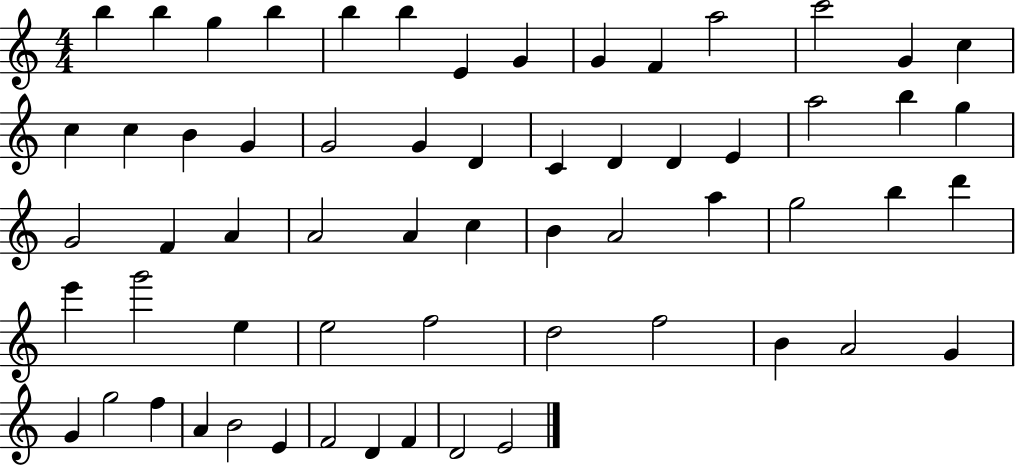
X:1
T:
M:4/4
L:1/8
K:C
b2 b2 g2 b2 | b2 b2 E2 G2 | G2 F2 a4 | c'4 G2 c2 |
c2 c2 B2 G2 | G4 G2 D2 | C2 D2 D2 E2 | a4 b2 g2 |
G4 F2 A2 | A4 A2 c2 | B2 A4 a2 | g4 b2 d'2 |
e'2 g'4 e2 | e4 f4 | d4 f4 | B2 A4 G2 |
G2 g4 f2 | A2 B4 E2 | F4 D2 F2 | D4 E4 |]